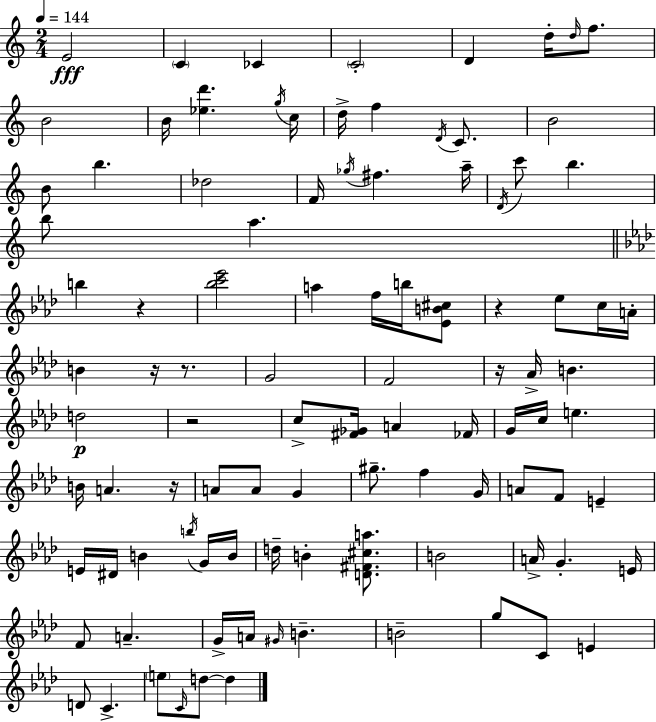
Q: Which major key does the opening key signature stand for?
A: C major